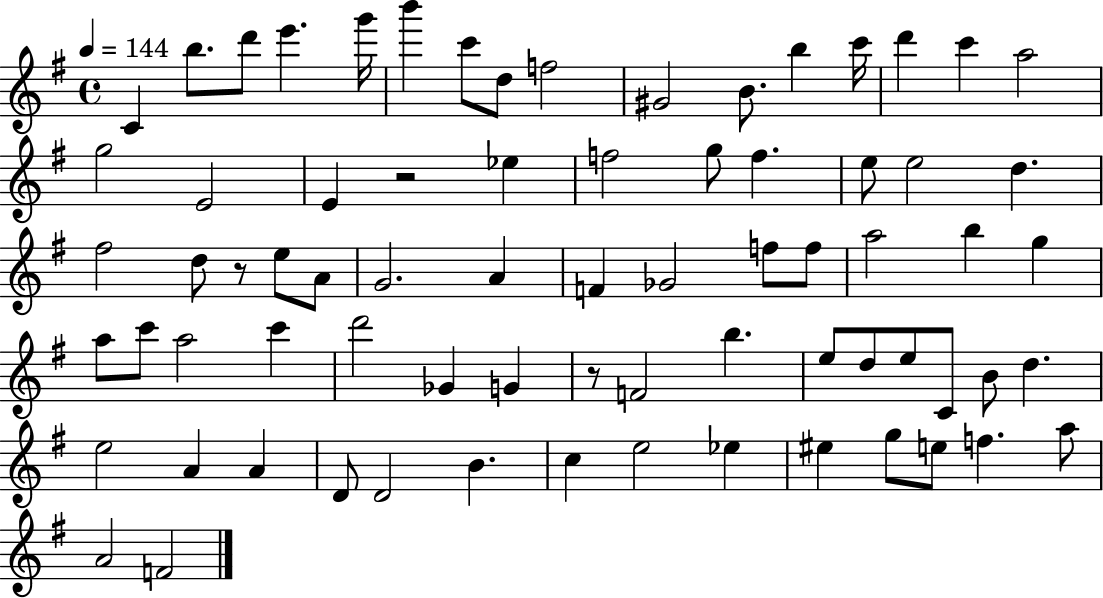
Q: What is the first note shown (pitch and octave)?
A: C4